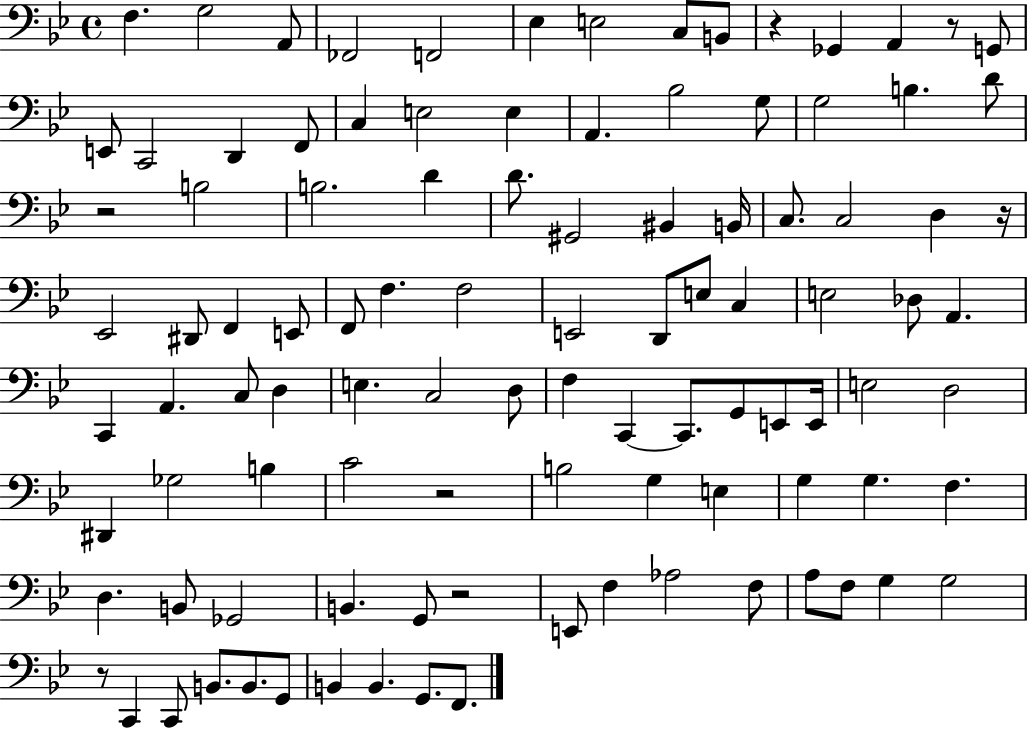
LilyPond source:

{
  \clef bass
  \time 4/4
  \defaultTimeSignature
  \key bes \major
  f4. g2 a,8 | fes,2 f,2 | ees4 e2 c8 b,8 | r4 ges,4 a,4 r8 g,8 | \break e,8 c,2 d,4 f,8 | c4 e2 e4 | a,4. bes2 g8 | g2 b4. d'8 | \break r2 b2 | b2. d'4 | d'8. gis,2 bis,4 b,16 | c8. c2 d4 r16 | \break ees,2 dis,8 f,4 e,8 | f,8 f4. f2 | e,2 d,8 e8 c4 | e2 des8 a,4. | \break c,4 a,4. c8 d4 | e4. c2 d8 | f4 c,4~ c,8. g,8 e,8 e,16 | e2 d2 | \break dis,4 ges2 b4 | c'2 r2 | b2 g4 e4 | g4 g4. f4. | \break d4. b,8 ges,2 | b,4. g,8 r2 | e,8 f4 aes2 f8 | a8 f8 g4 g2 | \break r8 c,4 c,8 b,8. b,8. g,8 | b,4 b,4. g,8. f,8. | \bar "|."
}